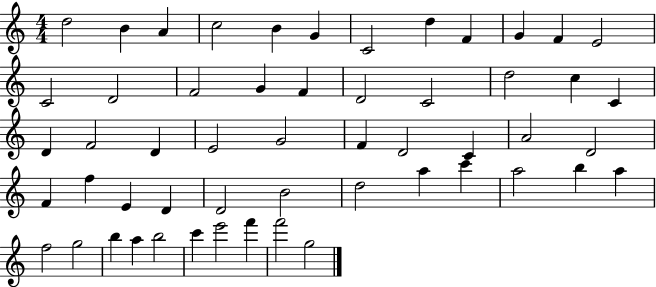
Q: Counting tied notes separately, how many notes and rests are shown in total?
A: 54